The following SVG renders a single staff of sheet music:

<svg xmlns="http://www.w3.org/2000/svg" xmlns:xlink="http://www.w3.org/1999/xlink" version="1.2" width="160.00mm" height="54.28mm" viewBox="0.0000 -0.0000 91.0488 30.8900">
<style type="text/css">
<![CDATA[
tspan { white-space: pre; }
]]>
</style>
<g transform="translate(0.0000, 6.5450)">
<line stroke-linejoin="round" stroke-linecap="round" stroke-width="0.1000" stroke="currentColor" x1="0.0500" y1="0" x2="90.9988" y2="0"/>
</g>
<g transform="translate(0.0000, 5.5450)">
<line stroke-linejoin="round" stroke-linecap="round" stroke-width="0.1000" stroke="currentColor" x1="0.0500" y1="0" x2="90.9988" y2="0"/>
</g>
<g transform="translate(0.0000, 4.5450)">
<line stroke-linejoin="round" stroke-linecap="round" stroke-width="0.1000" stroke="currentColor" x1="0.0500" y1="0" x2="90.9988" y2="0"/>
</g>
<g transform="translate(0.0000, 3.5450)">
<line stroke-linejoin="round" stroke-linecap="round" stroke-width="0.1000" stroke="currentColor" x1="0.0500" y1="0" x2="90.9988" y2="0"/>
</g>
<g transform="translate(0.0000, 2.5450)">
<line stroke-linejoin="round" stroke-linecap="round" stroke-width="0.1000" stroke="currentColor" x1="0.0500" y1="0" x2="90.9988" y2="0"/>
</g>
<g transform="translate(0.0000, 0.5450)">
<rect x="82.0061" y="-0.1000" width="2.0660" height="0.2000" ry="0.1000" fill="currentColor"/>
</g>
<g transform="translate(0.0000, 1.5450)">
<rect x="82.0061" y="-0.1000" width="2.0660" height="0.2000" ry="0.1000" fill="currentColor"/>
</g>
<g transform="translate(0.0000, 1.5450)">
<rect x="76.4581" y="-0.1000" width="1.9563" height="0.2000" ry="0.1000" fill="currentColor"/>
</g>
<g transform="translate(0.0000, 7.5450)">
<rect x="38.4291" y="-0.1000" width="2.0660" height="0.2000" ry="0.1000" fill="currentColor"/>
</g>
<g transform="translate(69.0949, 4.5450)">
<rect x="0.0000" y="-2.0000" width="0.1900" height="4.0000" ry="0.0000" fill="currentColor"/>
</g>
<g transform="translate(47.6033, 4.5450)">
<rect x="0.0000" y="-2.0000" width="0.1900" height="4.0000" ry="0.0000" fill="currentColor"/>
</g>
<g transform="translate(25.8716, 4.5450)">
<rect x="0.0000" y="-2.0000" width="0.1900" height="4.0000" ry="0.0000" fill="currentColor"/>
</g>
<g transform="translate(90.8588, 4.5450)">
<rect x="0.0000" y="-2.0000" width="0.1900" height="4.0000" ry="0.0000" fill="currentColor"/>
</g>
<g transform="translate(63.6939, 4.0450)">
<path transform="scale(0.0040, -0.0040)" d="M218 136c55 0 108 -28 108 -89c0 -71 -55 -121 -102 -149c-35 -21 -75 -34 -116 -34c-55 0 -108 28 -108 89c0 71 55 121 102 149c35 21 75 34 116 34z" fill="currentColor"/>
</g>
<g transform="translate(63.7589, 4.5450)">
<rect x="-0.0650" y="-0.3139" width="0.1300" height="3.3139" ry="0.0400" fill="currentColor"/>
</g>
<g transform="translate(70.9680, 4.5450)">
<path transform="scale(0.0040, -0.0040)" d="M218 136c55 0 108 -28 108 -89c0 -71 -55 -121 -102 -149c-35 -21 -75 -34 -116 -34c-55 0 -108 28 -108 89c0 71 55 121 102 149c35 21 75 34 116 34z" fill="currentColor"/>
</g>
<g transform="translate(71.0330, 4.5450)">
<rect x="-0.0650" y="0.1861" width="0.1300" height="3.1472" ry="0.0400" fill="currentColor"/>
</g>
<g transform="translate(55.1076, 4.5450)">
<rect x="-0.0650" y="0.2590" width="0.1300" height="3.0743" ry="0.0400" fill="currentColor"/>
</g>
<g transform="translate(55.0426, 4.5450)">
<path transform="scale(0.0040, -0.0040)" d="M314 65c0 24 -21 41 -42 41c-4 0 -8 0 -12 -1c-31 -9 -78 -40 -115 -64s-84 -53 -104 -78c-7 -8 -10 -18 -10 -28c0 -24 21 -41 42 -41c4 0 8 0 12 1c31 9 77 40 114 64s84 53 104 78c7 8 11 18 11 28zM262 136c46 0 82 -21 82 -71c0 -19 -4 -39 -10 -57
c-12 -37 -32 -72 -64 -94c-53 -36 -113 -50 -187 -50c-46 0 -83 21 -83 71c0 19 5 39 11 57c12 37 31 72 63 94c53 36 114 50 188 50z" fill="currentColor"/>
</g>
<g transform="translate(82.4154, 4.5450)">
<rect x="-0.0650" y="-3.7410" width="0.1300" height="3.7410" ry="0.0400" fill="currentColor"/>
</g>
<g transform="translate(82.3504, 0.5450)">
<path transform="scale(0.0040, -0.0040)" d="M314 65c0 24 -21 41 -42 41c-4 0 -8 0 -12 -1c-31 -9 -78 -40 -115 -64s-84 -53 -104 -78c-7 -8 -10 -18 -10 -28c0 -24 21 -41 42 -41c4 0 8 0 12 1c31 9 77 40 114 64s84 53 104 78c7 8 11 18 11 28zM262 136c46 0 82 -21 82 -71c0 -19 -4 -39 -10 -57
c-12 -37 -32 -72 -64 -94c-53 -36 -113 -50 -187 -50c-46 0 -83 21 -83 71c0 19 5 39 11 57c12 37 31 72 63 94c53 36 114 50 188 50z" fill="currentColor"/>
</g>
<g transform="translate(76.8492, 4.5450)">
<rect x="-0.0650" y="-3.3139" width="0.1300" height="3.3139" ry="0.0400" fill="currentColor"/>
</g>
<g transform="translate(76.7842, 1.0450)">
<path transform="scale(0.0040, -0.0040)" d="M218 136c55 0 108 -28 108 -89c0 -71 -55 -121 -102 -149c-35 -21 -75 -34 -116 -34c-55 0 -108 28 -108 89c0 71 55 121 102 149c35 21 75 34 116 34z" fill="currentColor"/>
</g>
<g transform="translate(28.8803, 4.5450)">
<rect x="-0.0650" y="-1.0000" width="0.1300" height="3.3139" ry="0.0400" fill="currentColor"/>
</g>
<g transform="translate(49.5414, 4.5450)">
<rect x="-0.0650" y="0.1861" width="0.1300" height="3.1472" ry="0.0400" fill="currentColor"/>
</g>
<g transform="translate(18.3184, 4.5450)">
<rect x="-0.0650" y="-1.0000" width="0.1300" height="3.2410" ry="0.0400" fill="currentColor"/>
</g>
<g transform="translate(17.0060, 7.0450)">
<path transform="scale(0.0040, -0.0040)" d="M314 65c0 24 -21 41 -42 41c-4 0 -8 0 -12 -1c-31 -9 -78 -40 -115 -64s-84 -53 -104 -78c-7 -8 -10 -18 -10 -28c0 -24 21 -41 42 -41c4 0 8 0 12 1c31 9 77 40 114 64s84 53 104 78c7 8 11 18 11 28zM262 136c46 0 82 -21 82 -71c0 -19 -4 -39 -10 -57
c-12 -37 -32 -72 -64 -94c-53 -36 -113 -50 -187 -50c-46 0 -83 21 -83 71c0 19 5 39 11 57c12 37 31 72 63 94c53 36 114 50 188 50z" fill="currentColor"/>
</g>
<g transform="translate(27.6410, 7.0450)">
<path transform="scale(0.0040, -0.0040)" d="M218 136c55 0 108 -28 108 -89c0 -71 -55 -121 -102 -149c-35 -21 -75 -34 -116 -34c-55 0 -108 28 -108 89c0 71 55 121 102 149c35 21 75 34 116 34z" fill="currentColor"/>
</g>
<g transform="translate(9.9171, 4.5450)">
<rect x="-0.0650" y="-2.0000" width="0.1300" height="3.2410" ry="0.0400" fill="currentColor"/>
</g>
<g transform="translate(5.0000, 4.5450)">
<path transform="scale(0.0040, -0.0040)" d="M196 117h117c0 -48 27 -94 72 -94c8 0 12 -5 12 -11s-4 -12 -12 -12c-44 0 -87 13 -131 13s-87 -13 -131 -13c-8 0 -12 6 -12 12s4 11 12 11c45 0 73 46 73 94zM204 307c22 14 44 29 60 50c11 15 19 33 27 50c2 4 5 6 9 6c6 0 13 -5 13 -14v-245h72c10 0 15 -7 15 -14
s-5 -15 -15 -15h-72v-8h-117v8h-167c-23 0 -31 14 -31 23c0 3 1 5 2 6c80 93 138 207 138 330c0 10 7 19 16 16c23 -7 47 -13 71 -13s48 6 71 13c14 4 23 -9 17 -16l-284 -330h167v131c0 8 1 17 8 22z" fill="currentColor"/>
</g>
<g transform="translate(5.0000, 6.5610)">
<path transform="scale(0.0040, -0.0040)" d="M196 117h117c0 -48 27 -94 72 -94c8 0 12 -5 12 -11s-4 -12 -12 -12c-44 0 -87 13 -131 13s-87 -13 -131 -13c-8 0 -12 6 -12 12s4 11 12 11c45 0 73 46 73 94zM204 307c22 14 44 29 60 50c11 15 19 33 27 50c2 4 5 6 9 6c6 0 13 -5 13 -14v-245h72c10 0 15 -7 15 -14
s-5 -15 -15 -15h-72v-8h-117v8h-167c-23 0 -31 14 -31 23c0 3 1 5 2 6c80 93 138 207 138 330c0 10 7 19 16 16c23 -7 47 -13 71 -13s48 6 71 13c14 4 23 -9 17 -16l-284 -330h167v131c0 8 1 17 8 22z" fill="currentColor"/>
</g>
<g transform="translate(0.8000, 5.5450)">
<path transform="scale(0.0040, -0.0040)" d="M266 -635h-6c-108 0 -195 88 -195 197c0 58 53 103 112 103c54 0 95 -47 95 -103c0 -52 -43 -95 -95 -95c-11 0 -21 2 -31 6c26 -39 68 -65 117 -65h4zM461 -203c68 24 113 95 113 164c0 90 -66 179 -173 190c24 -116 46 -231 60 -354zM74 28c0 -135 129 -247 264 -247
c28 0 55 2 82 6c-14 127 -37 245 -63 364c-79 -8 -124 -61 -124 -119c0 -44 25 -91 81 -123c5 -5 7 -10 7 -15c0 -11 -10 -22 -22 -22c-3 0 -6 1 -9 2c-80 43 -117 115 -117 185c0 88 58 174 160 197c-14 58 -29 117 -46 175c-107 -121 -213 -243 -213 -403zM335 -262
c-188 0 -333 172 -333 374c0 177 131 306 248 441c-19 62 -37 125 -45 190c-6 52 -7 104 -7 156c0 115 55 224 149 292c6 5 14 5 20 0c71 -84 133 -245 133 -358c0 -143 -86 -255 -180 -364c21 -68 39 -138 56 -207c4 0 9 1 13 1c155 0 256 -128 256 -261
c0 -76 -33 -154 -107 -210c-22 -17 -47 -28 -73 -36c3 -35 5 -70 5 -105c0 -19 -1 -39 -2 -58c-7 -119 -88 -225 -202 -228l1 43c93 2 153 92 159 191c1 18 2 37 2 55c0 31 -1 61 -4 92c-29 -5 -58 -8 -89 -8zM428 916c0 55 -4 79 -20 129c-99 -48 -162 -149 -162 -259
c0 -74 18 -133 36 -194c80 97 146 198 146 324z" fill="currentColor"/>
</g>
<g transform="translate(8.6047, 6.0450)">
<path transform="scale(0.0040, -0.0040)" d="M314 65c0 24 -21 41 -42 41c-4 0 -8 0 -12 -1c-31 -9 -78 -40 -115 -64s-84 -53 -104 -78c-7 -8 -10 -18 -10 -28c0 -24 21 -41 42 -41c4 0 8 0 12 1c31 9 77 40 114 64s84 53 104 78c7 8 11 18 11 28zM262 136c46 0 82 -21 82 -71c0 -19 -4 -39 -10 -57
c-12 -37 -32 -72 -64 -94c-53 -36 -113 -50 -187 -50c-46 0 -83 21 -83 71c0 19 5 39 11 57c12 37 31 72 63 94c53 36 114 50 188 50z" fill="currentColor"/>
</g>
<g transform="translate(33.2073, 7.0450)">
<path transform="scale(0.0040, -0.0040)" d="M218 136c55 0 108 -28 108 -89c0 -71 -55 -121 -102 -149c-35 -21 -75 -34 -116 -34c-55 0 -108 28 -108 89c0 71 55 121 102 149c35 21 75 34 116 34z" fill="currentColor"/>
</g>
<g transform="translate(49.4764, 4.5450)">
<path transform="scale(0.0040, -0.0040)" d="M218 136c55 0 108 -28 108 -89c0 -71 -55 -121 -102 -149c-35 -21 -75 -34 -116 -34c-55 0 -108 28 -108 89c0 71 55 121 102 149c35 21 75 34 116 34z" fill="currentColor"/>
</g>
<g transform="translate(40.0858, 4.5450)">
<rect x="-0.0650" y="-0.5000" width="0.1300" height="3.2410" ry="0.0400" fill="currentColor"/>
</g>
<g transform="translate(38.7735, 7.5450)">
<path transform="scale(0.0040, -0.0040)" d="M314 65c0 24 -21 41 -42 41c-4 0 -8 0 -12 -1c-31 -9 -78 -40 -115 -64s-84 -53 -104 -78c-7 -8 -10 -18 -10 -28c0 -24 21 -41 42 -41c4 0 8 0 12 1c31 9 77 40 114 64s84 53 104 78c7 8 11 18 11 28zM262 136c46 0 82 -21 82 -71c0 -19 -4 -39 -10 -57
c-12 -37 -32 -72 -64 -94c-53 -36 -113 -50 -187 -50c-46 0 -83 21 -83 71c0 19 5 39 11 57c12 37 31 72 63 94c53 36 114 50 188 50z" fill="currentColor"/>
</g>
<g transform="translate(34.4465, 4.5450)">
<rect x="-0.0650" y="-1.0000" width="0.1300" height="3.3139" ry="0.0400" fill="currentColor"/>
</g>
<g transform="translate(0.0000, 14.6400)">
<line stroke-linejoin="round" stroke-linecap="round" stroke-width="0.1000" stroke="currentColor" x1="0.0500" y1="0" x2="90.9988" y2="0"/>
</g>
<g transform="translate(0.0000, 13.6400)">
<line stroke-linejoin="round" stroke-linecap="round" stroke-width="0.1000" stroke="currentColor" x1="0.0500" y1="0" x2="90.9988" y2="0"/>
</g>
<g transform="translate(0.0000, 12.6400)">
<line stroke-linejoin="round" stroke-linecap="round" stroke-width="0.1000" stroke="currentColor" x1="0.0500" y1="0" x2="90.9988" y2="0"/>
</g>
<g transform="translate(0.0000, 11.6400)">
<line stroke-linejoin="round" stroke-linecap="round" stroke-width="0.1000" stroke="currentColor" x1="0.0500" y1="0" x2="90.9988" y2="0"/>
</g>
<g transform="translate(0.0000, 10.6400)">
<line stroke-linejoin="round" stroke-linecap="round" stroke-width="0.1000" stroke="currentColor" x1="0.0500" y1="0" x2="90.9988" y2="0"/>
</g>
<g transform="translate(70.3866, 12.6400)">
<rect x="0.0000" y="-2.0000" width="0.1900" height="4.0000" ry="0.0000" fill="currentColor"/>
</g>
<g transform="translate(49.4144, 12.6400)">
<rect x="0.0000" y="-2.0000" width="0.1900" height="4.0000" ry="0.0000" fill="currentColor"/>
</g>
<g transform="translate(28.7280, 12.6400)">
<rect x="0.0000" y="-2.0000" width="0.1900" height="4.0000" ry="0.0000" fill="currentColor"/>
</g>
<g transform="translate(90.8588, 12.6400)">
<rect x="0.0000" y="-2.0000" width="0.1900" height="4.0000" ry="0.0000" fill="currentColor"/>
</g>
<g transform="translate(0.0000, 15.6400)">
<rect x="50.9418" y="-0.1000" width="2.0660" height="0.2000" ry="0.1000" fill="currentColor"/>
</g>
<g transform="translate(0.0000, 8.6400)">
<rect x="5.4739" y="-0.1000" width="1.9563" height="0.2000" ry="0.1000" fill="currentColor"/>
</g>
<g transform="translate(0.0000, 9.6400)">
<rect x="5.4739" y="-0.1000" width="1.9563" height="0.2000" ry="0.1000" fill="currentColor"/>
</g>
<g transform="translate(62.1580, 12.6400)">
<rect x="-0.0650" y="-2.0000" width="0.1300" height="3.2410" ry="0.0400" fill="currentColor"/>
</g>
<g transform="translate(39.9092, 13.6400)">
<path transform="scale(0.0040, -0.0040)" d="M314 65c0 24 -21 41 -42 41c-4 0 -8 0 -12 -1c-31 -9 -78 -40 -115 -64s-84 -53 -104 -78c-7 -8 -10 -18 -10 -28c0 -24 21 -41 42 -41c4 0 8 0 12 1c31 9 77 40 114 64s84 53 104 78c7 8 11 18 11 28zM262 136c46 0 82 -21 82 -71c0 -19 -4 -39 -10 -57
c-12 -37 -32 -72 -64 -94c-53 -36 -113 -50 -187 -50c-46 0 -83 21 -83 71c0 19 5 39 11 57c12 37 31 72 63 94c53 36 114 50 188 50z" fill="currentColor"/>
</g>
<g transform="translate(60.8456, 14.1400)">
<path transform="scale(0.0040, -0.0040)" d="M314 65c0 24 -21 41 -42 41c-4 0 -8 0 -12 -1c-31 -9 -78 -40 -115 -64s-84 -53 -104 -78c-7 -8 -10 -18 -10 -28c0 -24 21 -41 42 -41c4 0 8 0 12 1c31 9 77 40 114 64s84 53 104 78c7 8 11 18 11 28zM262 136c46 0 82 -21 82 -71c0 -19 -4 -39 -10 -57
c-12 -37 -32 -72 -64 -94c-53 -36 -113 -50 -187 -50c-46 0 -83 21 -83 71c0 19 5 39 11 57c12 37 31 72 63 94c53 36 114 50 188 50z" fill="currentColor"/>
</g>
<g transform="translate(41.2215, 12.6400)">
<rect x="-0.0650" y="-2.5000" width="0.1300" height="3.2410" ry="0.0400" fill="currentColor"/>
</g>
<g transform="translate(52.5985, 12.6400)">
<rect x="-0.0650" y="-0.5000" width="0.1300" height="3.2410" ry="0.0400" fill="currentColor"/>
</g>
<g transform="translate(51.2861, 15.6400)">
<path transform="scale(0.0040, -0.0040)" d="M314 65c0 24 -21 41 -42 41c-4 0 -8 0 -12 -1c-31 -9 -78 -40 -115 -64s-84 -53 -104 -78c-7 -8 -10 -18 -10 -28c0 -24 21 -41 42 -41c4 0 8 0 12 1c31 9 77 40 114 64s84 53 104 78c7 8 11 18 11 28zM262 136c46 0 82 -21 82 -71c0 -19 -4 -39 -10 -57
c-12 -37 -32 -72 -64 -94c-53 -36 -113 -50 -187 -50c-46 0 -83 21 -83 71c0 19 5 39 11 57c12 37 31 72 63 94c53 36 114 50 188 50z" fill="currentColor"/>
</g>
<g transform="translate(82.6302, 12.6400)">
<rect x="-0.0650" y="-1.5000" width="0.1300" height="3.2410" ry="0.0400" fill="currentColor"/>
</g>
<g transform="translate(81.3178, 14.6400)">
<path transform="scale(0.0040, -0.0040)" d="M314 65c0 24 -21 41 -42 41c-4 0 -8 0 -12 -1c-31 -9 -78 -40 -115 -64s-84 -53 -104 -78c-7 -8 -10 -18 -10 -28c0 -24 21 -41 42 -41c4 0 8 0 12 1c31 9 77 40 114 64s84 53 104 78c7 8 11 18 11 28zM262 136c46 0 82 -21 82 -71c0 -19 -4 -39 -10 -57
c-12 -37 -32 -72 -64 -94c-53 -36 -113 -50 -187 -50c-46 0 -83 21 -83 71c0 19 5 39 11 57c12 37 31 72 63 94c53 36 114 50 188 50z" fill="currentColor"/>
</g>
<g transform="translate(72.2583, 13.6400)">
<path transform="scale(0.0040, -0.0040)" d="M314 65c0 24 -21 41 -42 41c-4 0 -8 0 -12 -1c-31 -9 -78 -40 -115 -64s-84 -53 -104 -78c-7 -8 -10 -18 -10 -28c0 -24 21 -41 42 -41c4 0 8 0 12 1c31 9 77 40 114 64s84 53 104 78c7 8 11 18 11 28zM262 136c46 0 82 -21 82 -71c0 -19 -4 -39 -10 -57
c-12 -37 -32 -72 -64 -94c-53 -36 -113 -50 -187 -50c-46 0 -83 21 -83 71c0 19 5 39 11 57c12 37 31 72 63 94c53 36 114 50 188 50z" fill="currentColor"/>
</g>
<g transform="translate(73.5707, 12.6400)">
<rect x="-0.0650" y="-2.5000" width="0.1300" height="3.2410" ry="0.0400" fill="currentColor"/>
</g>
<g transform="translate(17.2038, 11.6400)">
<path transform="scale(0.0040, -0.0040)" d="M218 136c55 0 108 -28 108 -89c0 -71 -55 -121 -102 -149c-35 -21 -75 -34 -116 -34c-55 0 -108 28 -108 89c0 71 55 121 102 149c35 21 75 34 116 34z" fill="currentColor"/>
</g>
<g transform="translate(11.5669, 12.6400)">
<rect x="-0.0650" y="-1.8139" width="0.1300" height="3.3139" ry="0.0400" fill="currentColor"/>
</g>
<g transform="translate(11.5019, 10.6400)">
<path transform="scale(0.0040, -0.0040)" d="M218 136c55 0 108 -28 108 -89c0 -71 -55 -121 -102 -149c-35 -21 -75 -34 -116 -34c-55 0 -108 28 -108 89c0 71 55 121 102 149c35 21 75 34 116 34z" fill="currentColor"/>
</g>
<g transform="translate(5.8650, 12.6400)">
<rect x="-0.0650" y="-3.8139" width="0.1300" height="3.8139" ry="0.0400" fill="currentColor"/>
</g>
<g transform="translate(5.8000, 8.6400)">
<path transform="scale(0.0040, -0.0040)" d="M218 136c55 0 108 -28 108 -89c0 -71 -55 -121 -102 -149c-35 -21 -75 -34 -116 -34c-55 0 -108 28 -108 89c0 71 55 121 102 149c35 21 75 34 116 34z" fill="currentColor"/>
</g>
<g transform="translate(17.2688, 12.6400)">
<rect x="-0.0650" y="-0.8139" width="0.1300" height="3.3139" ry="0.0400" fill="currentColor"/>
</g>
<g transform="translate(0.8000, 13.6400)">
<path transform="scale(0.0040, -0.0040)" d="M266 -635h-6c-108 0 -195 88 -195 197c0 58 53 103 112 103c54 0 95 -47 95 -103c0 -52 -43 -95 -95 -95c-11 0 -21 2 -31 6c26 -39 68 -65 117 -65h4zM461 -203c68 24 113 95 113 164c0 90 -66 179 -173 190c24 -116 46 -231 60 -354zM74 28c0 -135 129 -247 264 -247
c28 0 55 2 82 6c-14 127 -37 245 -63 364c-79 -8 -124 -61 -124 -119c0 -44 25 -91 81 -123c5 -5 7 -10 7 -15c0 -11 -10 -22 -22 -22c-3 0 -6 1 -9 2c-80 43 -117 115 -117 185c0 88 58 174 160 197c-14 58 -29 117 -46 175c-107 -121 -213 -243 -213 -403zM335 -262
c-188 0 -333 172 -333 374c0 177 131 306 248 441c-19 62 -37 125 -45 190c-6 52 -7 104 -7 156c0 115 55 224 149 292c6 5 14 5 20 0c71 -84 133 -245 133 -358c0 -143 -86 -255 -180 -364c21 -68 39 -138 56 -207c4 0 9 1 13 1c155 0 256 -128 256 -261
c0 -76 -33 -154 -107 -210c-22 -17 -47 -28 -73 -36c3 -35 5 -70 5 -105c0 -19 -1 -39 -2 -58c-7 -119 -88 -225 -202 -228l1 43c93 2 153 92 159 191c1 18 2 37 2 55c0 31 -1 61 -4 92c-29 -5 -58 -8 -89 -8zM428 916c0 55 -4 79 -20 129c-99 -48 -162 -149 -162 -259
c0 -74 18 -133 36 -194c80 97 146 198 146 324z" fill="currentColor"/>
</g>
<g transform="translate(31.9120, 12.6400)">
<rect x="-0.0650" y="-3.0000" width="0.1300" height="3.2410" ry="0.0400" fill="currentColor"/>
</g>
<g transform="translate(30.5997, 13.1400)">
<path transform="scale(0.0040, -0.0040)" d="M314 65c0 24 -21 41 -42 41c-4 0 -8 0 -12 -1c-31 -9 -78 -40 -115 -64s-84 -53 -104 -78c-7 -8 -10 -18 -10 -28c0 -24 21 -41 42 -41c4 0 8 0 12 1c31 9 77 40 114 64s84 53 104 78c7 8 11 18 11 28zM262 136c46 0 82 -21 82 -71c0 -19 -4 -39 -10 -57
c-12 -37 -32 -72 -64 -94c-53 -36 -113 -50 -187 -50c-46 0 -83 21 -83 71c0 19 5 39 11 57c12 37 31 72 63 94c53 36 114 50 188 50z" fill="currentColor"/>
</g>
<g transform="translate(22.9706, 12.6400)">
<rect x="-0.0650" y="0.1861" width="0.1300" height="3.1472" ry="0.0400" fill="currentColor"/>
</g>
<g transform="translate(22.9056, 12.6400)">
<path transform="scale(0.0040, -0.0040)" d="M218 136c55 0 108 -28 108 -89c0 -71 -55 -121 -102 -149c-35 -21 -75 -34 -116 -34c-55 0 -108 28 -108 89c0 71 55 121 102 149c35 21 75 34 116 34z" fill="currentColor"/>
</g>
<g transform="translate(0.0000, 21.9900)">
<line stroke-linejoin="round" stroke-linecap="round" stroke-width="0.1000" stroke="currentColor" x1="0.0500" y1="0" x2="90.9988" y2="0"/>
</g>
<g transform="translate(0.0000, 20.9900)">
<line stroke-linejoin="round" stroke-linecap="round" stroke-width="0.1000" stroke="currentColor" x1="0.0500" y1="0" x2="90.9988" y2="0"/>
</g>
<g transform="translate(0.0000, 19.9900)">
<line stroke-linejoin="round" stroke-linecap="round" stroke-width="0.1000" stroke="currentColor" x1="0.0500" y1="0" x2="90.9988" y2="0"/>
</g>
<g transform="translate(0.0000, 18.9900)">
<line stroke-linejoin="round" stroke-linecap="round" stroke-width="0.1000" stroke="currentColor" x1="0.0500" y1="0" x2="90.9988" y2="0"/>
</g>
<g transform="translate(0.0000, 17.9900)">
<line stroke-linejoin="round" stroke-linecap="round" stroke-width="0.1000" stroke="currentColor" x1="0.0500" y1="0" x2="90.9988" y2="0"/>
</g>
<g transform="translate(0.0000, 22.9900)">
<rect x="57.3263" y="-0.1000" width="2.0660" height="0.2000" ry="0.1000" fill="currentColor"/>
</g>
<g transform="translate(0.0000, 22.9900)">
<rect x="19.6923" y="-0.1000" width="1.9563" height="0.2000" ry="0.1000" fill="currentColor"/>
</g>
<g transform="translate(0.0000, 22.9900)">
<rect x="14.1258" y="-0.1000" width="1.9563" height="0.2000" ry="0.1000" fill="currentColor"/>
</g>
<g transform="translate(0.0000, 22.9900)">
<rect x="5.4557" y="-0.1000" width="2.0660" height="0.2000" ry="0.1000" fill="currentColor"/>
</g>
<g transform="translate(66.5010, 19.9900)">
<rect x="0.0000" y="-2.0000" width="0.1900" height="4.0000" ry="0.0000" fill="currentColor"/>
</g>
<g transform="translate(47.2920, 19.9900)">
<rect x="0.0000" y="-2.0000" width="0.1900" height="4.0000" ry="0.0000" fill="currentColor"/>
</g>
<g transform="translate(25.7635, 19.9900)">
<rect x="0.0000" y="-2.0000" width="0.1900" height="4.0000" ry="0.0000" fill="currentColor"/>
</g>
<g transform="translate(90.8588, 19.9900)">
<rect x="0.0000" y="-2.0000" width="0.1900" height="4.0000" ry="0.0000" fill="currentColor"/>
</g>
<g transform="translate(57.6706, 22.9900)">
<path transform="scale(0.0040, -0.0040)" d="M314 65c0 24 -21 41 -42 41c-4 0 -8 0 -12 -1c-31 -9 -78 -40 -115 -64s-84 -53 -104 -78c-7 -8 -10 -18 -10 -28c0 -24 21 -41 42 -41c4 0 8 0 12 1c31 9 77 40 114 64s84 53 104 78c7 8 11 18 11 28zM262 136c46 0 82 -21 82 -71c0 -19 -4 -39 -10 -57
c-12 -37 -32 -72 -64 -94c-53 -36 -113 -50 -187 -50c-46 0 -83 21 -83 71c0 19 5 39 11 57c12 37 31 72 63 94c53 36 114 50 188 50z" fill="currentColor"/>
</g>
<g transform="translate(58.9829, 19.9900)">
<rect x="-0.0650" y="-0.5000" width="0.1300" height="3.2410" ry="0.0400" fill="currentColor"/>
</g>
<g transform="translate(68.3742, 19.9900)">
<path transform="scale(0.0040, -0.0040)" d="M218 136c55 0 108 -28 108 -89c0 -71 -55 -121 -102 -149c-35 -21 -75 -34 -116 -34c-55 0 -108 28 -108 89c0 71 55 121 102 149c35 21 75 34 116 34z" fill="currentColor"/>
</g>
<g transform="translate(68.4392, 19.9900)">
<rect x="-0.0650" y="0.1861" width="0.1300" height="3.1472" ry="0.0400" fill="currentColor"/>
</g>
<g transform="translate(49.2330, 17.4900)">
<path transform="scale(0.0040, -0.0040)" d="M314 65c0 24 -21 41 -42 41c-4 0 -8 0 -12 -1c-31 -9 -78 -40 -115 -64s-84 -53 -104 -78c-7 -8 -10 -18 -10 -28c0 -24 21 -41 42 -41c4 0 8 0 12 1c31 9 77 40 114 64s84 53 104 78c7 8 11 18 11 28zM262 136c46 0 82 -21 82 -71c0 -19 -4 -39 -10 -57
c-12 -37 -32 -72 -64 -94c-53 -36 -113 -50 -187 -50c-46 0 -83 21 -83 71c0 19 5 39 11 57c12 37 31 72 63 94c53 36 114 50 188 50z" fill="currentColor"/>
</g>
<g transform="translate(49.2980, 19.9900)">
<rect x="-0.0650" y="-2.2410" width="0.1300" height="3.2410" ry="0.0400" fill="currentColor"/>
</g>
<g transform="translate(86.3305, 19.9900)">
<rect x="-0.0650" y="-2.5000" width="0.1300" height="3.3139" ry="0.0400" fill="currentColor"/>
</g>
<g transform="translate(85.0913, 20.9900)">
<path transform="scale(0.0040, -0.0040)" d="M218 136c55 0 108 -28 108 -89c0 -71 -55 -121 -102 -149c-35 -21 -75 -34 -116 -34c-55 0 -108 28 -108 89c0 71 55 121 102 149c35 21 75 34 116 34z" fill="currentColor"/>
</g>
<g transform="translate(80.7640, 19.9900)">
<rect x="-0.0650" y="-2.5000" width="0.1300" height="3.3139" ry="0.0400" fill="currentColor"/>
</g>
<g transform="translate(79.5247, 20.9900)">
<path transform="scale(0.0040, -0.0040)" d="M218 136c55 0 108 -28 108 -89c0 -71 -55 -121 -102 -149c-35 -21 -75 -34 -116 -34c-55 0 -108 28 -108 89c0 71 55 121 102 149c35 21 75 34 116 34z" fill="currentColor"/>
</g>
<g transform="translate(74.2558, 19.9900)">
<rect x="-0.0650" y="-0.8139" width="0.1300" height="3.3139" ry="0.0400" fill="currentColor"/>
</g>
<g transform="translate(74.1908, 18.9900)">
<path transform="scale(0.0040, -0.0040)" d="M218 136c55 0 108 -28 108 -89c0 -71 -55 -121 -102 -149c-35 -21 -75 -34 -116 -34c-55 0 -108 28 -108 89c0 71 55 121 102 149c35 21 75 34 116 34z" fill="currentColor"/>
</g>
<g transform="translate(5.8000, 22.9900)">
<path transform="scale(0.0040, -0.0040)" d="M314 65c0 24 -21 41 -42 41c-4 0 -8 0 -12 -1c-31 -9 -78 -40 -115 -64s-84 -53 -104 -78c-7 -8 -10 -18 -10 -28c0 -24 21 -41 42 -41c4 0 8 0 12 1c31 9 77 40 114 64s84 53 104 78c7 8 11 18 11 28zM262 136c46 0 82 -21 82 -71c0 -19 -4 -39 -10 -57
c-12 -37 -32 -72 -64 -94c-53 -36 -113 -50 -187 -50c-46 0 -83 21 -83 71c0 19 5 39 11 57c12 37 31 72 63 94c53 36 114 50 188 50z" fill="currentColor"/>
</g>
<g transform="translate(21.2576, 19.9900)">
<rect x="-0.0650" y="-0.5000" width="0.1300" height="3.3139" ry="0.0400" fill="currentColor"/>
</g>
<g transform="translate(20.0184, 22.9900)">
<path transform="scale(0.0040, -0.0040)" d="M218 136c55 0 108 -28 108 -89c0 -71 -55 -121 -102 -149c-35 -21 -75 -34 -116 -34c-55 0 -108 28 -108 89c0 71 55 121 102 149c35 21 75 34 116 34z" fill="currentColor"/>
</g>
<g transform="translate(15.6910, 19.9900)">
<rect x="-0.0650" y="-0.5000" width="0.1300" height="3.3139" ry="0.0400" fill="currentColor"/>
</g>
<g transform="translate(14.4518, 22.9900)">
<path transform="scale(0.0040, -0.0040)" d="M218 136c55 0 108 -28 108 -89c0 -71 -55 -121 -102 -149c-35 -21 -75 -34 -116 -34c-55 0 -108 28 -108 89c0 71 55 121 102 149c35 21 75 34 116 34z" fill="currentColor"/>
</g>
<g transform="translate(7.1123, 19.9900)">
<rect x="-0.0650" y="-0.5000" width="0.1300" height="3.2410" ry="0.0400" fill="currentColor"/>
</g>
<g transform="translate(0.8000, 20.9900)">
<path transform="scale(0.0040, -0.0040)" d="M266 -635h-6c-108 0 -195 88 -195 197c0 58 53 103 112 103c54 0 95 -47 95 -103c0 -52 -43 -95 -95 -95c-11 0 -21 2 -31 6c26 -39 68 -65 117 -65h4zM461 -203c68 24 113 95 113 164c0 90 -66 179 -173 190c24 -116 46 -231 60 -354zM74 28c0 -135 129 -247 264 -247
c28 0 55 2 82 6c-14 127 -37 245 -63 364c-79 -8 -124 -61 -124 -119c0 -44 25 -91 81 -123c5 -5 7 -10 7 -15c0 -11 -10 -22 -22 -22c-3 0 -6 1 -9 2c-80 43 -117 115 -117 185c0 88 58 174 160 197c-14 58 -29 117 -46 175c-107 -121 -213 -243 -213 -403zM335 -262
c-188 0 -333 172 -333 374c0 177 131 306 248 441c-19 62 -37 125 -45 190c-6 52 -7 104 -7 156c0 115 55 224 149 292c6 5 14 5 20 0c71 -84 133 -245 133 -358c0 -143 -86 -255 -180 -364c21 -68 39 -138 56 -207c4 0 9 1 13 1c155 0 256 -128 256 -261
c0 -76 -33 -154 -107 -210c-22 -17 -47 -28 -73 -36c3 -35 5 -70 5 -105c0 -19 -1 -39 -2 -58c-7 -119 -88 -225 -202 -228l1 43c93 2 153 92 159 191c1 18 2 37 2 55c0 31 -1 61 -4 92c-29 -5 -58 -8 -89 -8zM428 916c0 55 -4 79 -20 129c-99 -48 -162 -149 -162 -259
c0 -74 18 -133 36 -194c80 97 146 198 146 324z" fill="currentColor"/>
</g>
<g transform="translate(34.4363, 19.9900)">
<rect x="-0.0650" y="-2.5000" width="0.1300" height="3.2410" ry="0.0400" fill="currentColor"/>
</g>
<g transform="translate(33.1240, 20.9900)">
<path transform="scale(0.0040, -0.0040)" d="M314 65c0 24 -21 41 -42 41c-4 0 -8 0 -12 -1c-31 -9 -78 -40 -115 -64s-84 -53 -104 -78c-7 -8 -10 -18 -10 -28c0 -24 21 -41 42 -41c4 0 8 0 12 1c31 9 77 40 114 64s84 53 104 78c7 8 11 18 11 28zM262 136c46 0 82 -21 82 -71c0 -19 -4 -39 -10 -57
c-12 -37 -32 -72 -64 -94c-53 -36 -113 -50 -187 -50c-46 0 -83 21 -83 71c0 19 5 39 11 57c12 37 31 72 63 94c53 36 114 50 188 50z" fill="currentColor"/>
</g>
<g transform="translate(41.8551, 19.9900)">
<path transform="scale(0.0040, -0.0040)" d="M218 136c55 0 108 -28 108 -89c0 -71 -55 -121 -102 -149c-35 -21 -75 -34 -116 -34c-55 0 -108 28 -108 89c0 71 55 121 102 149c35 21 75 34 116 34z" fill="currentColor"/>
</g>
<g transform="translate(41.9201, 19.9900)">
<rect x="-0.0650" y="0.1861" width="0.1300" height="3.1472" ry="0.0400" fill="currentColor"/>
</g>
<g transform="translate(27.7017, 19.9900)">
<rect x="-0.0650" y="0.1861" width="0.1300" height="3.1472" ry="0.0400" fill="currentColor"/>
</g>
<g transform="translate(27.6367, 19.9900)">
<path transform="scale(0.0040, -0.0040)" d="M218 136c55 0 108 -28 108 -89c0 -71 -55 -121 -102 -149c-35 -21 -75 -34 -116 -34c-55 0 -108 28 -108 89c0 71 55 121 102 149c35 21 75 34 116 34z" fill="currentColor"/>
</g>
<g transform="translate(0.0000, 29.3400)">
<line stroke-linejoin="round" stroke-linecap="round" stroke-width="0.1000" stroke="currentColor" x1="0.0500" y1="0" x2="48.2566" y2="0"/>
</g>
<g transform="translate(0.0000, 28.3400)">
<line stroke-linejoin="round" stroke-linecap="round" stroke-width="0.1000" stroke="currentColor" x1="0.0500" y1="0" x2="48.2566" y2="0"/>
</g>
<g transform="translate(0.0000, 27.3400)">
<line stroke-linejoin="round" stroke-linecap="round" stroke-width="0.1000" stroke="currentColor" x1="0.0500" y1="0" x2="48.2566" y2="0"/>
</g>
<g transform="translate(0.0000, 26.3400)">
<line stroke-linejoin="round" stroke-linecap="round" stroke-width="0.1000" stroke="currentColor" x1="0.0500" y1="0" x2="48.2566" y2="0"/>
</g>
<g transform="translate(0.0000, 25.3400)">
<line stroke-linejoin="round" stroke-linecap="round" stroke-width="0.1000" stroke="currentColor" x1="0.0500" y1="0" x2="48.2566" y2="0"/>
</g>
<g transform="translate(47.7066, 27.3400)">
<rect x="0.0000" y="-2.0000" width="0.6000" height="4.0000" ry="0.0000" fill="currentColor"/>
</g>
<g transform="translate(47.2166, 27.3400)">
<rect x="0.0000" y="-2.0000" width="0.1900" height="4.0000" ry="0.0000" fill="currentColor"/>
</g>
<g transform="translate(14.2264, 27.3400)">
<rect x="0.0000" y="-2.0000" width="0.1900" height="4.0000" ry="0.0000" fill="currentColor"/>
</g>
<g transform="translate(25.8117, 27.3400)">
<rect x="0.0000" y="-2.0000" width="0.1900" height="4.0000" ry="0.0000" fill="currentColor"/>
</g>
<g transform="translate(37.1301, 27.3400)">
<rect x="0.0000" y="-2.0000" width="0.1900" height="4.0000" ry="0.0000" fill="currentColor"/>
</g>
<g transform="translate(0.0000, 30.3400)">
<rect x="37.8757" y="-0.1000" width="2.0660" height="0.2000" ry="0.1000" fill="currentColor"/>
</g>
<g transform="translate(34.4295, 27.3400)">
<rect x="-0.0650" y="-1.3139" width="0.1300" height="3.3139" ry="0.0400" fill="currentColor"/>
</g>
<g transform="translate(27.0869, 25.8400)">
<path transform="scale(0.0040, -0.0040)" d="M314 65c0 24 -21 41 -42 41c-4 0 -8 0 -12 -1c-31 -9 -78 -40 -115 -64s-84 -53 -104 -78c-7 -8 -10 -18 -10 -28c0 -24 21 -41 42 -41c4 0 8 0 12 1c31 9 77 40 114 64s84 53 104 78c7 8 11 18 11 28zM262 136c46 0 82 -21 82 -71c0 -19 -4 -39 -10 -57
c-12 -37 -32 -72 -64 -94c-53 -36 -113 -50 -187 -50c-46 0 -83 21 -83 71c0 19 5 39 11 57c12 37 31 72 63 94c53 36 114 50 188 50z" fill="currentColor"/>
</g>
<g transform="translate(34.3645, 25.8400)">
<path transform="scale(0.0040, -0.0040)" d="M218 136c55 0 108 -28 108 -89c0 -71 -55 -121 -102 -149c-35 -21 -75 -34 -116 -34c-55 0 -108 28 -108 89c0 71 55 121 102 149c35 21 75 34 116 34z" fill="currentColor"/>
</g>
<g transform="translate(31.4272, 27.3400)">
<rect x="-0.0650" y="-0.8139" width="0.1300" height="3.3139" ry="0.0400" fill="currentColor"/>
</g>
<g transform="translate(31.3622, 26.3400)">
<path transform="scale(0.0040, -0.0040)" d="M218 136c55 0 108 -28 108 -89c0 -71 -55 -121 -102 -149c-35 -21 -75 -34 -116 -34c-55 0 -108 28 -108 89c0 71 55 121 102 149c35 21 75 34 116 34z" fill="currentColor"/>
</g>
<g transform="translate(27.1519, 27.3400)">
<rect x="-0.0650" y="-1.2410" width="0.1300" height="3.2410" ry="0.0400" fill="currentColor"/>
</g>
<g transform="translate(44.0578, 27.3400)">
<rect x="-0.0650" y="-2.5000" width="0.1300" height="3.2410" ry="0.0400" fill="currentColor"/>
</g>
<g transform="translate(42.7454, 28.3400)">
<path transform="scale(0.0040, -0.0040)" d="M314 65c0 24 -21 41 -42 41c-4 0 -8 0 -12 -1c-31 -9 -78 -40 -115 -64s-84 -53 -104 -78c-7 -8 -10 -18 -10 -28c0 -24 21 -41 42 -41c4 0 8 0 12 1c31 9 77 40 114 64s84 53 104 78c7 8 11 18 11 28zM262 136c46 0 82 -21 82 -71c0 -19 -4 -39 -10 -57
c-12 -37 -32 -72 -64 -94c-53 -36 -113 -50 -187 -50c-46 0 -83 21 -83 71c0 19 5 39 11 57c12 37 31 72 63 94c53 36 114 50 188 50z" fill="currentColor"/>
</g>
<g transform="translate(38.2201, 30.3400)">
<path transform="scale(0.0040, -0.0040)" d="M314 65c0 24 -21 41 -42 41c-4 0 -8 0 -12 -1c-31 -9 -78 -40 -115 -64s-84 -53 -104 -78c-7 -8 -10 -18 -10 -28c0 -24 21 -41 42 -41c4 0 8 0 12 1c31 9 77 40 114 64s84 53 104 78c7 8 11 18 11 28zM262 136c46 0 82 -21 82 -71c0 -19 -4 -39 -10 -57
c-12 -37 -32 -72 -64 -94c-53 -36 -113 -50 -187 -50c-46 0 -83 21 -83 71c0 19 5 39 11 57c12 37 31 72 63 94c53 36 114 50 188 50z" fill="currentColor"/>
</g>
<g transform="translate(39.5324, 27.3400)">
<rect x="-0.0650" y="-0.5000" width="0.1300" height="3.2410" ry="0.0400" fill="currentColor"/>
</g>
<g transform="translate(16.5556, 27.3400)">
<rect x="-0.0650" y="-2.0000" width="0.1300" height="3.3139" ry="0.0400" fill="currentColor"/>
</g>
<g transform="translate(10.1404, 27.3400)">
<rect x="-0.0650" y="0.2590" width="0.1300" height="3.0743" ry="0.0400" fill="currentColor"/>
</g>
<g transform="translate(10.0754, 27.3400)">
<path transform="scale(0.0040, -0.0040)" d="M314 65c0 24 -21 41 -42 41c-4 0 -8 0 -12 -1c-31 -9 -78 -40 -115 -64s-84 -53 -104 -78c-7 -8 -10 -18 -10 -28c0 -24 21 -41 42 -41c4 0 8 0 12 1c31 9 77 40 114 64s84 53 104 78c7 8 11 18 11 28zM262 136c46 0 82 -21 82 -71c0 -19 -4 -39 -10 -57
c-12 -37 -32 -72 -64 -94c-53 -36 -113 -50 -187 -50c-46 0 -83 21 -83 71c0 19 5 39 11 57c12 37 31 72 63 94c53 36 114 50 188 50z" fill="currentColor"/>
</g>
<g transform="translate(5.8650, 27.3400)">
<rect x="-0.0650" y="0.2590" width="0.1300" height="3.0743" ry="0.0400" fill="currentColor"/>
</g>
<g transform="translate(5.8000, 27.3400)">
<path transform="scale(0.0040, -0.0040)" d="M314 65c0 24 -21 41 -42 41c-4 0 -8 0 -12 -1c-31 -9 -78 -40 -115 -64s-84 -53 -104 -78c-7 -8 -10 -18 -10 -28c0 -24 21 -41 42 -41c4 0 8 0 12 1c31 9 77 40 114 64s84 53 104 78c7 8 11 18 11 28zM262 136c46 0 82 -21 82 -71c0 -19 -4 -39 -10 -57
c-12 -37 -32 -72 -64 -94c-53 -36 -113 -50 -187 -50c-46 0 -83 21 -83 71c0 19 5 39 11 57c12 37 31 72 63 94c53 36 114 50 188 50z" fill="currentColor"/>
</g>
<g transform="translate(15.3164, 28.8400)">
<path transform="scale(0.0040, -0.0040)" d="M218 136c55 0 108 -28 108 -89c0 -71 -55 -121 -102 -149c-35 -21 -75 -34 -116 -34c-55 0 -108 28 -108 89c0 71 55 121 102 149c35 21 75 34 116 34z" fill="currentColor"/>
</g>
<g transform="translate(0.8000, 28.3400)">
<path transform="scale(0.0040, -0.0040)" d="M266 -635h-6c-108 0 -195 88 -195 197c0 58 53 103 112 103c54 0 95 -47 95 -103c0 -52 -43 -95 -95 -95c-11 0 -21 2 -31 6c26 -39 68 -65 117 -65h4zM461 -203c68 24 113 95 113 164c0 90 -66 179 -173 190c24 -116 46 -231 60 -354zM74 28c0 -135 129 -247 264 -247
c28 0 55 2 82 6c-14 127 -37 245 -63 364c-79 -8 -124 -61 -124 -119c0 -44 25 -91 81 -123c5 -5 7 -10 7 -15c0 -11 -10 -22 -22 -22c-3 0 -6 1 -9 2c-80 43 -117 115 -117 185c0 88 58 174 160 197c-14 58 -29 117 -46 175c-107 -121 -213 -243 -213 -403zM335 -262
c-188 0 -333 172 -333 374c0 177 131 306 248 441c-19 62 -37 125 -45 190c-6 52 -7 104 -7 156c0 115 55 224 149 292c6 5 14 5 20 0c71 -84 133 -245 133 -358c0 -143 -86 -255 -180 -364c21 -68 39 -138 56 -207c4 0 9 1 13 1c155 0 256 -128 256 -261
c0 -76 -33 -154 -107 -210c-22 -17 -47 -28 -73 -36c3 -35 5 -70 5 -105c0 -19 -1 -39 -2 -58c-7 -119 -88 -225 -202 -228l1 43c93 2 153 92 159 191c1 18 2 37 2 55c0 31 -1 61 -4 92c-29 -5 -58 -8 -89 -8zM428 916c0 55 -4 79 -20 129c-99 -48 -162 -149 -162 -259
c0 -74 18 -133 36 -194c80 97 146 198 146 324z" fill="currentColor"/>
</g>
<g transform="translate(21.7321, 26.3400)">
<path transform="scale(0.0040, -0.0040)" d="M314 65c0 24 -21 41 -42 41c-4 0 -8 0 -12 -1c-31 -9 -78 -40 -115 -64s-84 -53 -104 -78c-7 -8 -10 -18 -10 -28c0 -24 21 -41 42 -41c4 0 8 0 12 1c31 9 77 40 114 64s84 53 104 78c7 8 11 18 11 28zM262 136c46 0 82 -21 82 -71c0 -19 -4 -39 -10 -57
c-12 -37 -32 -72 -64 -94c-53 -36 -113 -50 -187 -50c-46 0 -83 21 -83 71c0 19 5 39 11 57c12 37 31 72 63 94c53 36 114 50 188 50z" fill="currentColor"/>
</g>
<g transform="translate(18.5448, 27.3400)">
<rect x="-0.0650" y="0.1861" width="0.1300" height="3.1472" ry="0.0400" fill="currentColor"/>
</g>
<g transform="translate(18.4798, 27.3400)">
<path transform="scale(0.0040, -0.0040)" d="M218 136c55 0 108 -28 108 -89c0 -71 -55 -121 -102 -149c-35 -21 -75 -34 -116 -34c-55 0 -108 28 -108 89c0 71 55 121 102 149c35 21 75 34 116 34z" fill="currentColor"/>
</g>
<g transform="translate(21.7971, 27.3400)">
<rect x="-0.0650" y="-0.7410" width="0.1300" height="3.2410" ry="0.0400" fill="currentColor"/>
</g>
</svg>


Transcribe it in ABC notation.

X:1
T:
M:4/4
L:1/8
K:C
F4 D4 | D2 D2 C4 | B2 B4 c2 | B2 b2 c'4 |
c'2 f2 d2 B2 | A4 G4 | C4 F4 | G4 E4 |
C4 C2 C2 | B2 G4 B2 | g4 C4 | B2 d2 G2 G2 |
B4 B4 | F2 B2 d4 | e4 d2 e2 | C4 G4 |]